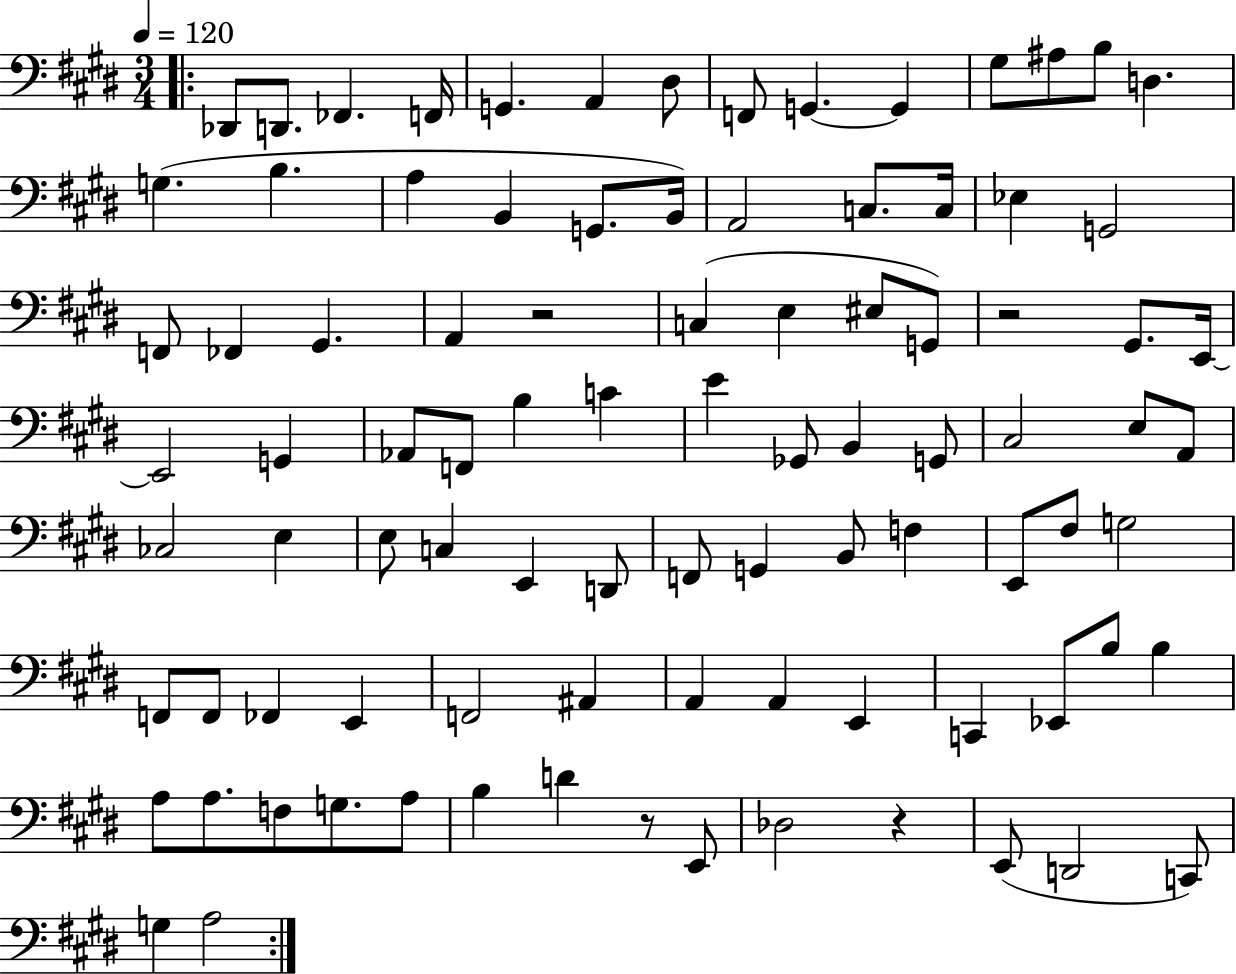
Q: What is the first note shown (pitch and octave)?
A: Db2